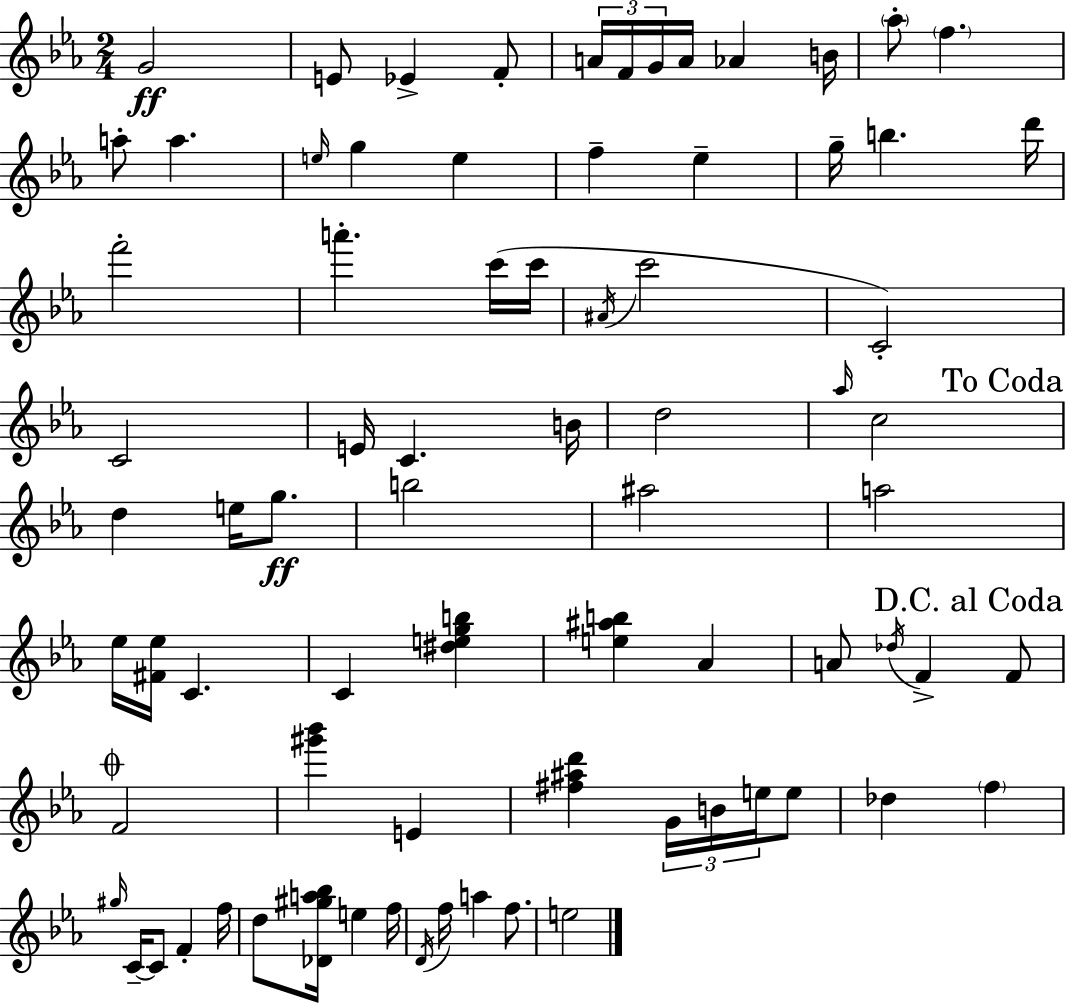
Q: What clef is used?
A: treble